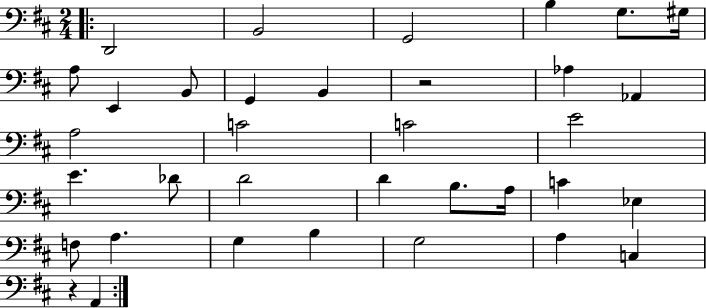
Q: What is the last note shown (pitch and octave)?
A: A2